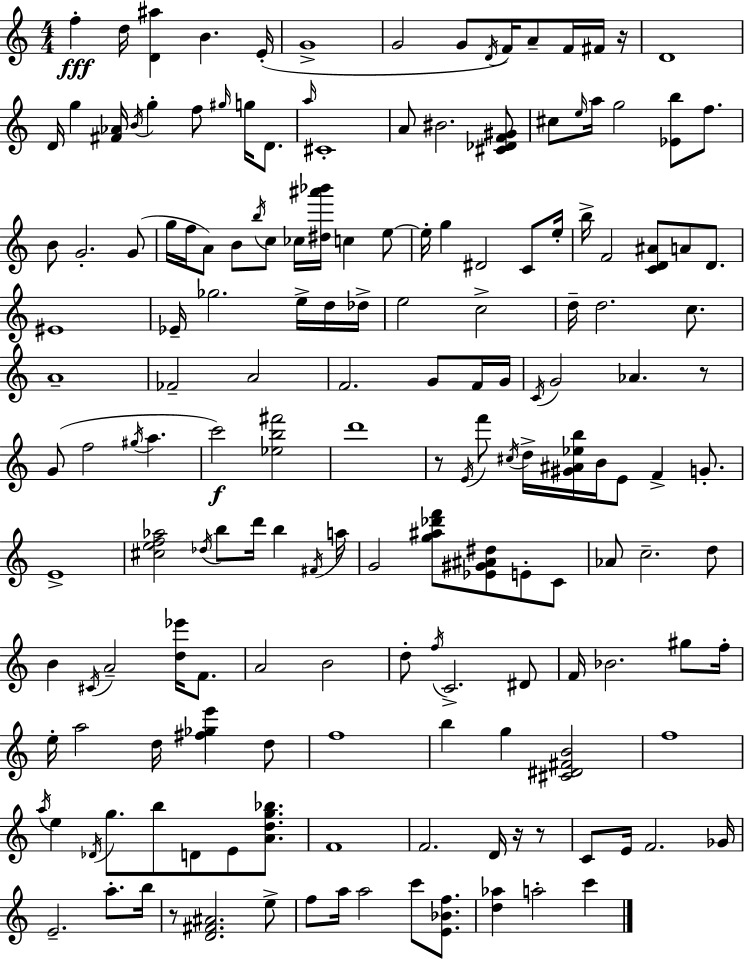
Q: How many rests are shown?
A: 6